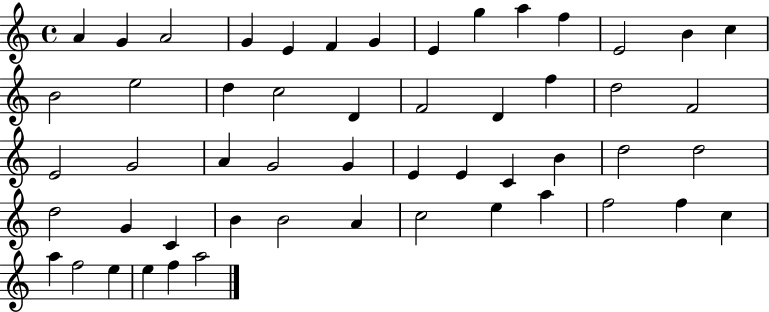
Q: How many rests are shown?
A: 0